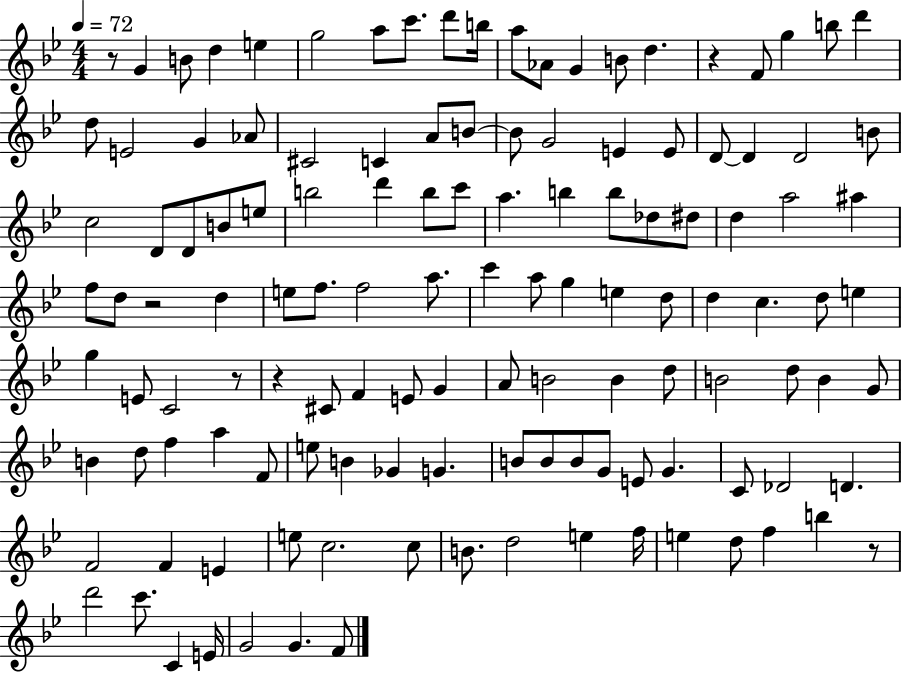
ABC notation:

X:1
T:
M:4/4
L:1/8
Q:1/4=72
K:Bb
z G2 =B d2 =e2 | g4 a c'3/2 d' =b/2 | a _A G2 =B d3 | z2 F g2 =b d'2 |
d =E4 G2 _A | ^C4 =C2 A =B- | =B G4 =E2 =E | D- D2 D4 =B |
c4 D D =B =e | =b4 d'2 =b c' | a3 =b2 =b _d ^d | d2 a4 ^a2 |
f d z4 d2 | =e f3/2 f4 a3/2 | c'2 a g2 =e2 d | d2 c3 d =e2 |
g2 =E C4 z | z2 ^C F2 =E G2 | A =B4 =B2 d | =B4 d =B2 G |
=B2 d f2 a2 F | =e =B2 _G2 =G3 | =B =B =B G =E G3 | C _D4 =D3 |
F4 F2 =E2 | =e c6 c | =B3/2 d4 =e2 f/2 | =e2 d f2 =b2 z |
d'4 c'3/2 C2 =E/2 | G4 G3 F |]